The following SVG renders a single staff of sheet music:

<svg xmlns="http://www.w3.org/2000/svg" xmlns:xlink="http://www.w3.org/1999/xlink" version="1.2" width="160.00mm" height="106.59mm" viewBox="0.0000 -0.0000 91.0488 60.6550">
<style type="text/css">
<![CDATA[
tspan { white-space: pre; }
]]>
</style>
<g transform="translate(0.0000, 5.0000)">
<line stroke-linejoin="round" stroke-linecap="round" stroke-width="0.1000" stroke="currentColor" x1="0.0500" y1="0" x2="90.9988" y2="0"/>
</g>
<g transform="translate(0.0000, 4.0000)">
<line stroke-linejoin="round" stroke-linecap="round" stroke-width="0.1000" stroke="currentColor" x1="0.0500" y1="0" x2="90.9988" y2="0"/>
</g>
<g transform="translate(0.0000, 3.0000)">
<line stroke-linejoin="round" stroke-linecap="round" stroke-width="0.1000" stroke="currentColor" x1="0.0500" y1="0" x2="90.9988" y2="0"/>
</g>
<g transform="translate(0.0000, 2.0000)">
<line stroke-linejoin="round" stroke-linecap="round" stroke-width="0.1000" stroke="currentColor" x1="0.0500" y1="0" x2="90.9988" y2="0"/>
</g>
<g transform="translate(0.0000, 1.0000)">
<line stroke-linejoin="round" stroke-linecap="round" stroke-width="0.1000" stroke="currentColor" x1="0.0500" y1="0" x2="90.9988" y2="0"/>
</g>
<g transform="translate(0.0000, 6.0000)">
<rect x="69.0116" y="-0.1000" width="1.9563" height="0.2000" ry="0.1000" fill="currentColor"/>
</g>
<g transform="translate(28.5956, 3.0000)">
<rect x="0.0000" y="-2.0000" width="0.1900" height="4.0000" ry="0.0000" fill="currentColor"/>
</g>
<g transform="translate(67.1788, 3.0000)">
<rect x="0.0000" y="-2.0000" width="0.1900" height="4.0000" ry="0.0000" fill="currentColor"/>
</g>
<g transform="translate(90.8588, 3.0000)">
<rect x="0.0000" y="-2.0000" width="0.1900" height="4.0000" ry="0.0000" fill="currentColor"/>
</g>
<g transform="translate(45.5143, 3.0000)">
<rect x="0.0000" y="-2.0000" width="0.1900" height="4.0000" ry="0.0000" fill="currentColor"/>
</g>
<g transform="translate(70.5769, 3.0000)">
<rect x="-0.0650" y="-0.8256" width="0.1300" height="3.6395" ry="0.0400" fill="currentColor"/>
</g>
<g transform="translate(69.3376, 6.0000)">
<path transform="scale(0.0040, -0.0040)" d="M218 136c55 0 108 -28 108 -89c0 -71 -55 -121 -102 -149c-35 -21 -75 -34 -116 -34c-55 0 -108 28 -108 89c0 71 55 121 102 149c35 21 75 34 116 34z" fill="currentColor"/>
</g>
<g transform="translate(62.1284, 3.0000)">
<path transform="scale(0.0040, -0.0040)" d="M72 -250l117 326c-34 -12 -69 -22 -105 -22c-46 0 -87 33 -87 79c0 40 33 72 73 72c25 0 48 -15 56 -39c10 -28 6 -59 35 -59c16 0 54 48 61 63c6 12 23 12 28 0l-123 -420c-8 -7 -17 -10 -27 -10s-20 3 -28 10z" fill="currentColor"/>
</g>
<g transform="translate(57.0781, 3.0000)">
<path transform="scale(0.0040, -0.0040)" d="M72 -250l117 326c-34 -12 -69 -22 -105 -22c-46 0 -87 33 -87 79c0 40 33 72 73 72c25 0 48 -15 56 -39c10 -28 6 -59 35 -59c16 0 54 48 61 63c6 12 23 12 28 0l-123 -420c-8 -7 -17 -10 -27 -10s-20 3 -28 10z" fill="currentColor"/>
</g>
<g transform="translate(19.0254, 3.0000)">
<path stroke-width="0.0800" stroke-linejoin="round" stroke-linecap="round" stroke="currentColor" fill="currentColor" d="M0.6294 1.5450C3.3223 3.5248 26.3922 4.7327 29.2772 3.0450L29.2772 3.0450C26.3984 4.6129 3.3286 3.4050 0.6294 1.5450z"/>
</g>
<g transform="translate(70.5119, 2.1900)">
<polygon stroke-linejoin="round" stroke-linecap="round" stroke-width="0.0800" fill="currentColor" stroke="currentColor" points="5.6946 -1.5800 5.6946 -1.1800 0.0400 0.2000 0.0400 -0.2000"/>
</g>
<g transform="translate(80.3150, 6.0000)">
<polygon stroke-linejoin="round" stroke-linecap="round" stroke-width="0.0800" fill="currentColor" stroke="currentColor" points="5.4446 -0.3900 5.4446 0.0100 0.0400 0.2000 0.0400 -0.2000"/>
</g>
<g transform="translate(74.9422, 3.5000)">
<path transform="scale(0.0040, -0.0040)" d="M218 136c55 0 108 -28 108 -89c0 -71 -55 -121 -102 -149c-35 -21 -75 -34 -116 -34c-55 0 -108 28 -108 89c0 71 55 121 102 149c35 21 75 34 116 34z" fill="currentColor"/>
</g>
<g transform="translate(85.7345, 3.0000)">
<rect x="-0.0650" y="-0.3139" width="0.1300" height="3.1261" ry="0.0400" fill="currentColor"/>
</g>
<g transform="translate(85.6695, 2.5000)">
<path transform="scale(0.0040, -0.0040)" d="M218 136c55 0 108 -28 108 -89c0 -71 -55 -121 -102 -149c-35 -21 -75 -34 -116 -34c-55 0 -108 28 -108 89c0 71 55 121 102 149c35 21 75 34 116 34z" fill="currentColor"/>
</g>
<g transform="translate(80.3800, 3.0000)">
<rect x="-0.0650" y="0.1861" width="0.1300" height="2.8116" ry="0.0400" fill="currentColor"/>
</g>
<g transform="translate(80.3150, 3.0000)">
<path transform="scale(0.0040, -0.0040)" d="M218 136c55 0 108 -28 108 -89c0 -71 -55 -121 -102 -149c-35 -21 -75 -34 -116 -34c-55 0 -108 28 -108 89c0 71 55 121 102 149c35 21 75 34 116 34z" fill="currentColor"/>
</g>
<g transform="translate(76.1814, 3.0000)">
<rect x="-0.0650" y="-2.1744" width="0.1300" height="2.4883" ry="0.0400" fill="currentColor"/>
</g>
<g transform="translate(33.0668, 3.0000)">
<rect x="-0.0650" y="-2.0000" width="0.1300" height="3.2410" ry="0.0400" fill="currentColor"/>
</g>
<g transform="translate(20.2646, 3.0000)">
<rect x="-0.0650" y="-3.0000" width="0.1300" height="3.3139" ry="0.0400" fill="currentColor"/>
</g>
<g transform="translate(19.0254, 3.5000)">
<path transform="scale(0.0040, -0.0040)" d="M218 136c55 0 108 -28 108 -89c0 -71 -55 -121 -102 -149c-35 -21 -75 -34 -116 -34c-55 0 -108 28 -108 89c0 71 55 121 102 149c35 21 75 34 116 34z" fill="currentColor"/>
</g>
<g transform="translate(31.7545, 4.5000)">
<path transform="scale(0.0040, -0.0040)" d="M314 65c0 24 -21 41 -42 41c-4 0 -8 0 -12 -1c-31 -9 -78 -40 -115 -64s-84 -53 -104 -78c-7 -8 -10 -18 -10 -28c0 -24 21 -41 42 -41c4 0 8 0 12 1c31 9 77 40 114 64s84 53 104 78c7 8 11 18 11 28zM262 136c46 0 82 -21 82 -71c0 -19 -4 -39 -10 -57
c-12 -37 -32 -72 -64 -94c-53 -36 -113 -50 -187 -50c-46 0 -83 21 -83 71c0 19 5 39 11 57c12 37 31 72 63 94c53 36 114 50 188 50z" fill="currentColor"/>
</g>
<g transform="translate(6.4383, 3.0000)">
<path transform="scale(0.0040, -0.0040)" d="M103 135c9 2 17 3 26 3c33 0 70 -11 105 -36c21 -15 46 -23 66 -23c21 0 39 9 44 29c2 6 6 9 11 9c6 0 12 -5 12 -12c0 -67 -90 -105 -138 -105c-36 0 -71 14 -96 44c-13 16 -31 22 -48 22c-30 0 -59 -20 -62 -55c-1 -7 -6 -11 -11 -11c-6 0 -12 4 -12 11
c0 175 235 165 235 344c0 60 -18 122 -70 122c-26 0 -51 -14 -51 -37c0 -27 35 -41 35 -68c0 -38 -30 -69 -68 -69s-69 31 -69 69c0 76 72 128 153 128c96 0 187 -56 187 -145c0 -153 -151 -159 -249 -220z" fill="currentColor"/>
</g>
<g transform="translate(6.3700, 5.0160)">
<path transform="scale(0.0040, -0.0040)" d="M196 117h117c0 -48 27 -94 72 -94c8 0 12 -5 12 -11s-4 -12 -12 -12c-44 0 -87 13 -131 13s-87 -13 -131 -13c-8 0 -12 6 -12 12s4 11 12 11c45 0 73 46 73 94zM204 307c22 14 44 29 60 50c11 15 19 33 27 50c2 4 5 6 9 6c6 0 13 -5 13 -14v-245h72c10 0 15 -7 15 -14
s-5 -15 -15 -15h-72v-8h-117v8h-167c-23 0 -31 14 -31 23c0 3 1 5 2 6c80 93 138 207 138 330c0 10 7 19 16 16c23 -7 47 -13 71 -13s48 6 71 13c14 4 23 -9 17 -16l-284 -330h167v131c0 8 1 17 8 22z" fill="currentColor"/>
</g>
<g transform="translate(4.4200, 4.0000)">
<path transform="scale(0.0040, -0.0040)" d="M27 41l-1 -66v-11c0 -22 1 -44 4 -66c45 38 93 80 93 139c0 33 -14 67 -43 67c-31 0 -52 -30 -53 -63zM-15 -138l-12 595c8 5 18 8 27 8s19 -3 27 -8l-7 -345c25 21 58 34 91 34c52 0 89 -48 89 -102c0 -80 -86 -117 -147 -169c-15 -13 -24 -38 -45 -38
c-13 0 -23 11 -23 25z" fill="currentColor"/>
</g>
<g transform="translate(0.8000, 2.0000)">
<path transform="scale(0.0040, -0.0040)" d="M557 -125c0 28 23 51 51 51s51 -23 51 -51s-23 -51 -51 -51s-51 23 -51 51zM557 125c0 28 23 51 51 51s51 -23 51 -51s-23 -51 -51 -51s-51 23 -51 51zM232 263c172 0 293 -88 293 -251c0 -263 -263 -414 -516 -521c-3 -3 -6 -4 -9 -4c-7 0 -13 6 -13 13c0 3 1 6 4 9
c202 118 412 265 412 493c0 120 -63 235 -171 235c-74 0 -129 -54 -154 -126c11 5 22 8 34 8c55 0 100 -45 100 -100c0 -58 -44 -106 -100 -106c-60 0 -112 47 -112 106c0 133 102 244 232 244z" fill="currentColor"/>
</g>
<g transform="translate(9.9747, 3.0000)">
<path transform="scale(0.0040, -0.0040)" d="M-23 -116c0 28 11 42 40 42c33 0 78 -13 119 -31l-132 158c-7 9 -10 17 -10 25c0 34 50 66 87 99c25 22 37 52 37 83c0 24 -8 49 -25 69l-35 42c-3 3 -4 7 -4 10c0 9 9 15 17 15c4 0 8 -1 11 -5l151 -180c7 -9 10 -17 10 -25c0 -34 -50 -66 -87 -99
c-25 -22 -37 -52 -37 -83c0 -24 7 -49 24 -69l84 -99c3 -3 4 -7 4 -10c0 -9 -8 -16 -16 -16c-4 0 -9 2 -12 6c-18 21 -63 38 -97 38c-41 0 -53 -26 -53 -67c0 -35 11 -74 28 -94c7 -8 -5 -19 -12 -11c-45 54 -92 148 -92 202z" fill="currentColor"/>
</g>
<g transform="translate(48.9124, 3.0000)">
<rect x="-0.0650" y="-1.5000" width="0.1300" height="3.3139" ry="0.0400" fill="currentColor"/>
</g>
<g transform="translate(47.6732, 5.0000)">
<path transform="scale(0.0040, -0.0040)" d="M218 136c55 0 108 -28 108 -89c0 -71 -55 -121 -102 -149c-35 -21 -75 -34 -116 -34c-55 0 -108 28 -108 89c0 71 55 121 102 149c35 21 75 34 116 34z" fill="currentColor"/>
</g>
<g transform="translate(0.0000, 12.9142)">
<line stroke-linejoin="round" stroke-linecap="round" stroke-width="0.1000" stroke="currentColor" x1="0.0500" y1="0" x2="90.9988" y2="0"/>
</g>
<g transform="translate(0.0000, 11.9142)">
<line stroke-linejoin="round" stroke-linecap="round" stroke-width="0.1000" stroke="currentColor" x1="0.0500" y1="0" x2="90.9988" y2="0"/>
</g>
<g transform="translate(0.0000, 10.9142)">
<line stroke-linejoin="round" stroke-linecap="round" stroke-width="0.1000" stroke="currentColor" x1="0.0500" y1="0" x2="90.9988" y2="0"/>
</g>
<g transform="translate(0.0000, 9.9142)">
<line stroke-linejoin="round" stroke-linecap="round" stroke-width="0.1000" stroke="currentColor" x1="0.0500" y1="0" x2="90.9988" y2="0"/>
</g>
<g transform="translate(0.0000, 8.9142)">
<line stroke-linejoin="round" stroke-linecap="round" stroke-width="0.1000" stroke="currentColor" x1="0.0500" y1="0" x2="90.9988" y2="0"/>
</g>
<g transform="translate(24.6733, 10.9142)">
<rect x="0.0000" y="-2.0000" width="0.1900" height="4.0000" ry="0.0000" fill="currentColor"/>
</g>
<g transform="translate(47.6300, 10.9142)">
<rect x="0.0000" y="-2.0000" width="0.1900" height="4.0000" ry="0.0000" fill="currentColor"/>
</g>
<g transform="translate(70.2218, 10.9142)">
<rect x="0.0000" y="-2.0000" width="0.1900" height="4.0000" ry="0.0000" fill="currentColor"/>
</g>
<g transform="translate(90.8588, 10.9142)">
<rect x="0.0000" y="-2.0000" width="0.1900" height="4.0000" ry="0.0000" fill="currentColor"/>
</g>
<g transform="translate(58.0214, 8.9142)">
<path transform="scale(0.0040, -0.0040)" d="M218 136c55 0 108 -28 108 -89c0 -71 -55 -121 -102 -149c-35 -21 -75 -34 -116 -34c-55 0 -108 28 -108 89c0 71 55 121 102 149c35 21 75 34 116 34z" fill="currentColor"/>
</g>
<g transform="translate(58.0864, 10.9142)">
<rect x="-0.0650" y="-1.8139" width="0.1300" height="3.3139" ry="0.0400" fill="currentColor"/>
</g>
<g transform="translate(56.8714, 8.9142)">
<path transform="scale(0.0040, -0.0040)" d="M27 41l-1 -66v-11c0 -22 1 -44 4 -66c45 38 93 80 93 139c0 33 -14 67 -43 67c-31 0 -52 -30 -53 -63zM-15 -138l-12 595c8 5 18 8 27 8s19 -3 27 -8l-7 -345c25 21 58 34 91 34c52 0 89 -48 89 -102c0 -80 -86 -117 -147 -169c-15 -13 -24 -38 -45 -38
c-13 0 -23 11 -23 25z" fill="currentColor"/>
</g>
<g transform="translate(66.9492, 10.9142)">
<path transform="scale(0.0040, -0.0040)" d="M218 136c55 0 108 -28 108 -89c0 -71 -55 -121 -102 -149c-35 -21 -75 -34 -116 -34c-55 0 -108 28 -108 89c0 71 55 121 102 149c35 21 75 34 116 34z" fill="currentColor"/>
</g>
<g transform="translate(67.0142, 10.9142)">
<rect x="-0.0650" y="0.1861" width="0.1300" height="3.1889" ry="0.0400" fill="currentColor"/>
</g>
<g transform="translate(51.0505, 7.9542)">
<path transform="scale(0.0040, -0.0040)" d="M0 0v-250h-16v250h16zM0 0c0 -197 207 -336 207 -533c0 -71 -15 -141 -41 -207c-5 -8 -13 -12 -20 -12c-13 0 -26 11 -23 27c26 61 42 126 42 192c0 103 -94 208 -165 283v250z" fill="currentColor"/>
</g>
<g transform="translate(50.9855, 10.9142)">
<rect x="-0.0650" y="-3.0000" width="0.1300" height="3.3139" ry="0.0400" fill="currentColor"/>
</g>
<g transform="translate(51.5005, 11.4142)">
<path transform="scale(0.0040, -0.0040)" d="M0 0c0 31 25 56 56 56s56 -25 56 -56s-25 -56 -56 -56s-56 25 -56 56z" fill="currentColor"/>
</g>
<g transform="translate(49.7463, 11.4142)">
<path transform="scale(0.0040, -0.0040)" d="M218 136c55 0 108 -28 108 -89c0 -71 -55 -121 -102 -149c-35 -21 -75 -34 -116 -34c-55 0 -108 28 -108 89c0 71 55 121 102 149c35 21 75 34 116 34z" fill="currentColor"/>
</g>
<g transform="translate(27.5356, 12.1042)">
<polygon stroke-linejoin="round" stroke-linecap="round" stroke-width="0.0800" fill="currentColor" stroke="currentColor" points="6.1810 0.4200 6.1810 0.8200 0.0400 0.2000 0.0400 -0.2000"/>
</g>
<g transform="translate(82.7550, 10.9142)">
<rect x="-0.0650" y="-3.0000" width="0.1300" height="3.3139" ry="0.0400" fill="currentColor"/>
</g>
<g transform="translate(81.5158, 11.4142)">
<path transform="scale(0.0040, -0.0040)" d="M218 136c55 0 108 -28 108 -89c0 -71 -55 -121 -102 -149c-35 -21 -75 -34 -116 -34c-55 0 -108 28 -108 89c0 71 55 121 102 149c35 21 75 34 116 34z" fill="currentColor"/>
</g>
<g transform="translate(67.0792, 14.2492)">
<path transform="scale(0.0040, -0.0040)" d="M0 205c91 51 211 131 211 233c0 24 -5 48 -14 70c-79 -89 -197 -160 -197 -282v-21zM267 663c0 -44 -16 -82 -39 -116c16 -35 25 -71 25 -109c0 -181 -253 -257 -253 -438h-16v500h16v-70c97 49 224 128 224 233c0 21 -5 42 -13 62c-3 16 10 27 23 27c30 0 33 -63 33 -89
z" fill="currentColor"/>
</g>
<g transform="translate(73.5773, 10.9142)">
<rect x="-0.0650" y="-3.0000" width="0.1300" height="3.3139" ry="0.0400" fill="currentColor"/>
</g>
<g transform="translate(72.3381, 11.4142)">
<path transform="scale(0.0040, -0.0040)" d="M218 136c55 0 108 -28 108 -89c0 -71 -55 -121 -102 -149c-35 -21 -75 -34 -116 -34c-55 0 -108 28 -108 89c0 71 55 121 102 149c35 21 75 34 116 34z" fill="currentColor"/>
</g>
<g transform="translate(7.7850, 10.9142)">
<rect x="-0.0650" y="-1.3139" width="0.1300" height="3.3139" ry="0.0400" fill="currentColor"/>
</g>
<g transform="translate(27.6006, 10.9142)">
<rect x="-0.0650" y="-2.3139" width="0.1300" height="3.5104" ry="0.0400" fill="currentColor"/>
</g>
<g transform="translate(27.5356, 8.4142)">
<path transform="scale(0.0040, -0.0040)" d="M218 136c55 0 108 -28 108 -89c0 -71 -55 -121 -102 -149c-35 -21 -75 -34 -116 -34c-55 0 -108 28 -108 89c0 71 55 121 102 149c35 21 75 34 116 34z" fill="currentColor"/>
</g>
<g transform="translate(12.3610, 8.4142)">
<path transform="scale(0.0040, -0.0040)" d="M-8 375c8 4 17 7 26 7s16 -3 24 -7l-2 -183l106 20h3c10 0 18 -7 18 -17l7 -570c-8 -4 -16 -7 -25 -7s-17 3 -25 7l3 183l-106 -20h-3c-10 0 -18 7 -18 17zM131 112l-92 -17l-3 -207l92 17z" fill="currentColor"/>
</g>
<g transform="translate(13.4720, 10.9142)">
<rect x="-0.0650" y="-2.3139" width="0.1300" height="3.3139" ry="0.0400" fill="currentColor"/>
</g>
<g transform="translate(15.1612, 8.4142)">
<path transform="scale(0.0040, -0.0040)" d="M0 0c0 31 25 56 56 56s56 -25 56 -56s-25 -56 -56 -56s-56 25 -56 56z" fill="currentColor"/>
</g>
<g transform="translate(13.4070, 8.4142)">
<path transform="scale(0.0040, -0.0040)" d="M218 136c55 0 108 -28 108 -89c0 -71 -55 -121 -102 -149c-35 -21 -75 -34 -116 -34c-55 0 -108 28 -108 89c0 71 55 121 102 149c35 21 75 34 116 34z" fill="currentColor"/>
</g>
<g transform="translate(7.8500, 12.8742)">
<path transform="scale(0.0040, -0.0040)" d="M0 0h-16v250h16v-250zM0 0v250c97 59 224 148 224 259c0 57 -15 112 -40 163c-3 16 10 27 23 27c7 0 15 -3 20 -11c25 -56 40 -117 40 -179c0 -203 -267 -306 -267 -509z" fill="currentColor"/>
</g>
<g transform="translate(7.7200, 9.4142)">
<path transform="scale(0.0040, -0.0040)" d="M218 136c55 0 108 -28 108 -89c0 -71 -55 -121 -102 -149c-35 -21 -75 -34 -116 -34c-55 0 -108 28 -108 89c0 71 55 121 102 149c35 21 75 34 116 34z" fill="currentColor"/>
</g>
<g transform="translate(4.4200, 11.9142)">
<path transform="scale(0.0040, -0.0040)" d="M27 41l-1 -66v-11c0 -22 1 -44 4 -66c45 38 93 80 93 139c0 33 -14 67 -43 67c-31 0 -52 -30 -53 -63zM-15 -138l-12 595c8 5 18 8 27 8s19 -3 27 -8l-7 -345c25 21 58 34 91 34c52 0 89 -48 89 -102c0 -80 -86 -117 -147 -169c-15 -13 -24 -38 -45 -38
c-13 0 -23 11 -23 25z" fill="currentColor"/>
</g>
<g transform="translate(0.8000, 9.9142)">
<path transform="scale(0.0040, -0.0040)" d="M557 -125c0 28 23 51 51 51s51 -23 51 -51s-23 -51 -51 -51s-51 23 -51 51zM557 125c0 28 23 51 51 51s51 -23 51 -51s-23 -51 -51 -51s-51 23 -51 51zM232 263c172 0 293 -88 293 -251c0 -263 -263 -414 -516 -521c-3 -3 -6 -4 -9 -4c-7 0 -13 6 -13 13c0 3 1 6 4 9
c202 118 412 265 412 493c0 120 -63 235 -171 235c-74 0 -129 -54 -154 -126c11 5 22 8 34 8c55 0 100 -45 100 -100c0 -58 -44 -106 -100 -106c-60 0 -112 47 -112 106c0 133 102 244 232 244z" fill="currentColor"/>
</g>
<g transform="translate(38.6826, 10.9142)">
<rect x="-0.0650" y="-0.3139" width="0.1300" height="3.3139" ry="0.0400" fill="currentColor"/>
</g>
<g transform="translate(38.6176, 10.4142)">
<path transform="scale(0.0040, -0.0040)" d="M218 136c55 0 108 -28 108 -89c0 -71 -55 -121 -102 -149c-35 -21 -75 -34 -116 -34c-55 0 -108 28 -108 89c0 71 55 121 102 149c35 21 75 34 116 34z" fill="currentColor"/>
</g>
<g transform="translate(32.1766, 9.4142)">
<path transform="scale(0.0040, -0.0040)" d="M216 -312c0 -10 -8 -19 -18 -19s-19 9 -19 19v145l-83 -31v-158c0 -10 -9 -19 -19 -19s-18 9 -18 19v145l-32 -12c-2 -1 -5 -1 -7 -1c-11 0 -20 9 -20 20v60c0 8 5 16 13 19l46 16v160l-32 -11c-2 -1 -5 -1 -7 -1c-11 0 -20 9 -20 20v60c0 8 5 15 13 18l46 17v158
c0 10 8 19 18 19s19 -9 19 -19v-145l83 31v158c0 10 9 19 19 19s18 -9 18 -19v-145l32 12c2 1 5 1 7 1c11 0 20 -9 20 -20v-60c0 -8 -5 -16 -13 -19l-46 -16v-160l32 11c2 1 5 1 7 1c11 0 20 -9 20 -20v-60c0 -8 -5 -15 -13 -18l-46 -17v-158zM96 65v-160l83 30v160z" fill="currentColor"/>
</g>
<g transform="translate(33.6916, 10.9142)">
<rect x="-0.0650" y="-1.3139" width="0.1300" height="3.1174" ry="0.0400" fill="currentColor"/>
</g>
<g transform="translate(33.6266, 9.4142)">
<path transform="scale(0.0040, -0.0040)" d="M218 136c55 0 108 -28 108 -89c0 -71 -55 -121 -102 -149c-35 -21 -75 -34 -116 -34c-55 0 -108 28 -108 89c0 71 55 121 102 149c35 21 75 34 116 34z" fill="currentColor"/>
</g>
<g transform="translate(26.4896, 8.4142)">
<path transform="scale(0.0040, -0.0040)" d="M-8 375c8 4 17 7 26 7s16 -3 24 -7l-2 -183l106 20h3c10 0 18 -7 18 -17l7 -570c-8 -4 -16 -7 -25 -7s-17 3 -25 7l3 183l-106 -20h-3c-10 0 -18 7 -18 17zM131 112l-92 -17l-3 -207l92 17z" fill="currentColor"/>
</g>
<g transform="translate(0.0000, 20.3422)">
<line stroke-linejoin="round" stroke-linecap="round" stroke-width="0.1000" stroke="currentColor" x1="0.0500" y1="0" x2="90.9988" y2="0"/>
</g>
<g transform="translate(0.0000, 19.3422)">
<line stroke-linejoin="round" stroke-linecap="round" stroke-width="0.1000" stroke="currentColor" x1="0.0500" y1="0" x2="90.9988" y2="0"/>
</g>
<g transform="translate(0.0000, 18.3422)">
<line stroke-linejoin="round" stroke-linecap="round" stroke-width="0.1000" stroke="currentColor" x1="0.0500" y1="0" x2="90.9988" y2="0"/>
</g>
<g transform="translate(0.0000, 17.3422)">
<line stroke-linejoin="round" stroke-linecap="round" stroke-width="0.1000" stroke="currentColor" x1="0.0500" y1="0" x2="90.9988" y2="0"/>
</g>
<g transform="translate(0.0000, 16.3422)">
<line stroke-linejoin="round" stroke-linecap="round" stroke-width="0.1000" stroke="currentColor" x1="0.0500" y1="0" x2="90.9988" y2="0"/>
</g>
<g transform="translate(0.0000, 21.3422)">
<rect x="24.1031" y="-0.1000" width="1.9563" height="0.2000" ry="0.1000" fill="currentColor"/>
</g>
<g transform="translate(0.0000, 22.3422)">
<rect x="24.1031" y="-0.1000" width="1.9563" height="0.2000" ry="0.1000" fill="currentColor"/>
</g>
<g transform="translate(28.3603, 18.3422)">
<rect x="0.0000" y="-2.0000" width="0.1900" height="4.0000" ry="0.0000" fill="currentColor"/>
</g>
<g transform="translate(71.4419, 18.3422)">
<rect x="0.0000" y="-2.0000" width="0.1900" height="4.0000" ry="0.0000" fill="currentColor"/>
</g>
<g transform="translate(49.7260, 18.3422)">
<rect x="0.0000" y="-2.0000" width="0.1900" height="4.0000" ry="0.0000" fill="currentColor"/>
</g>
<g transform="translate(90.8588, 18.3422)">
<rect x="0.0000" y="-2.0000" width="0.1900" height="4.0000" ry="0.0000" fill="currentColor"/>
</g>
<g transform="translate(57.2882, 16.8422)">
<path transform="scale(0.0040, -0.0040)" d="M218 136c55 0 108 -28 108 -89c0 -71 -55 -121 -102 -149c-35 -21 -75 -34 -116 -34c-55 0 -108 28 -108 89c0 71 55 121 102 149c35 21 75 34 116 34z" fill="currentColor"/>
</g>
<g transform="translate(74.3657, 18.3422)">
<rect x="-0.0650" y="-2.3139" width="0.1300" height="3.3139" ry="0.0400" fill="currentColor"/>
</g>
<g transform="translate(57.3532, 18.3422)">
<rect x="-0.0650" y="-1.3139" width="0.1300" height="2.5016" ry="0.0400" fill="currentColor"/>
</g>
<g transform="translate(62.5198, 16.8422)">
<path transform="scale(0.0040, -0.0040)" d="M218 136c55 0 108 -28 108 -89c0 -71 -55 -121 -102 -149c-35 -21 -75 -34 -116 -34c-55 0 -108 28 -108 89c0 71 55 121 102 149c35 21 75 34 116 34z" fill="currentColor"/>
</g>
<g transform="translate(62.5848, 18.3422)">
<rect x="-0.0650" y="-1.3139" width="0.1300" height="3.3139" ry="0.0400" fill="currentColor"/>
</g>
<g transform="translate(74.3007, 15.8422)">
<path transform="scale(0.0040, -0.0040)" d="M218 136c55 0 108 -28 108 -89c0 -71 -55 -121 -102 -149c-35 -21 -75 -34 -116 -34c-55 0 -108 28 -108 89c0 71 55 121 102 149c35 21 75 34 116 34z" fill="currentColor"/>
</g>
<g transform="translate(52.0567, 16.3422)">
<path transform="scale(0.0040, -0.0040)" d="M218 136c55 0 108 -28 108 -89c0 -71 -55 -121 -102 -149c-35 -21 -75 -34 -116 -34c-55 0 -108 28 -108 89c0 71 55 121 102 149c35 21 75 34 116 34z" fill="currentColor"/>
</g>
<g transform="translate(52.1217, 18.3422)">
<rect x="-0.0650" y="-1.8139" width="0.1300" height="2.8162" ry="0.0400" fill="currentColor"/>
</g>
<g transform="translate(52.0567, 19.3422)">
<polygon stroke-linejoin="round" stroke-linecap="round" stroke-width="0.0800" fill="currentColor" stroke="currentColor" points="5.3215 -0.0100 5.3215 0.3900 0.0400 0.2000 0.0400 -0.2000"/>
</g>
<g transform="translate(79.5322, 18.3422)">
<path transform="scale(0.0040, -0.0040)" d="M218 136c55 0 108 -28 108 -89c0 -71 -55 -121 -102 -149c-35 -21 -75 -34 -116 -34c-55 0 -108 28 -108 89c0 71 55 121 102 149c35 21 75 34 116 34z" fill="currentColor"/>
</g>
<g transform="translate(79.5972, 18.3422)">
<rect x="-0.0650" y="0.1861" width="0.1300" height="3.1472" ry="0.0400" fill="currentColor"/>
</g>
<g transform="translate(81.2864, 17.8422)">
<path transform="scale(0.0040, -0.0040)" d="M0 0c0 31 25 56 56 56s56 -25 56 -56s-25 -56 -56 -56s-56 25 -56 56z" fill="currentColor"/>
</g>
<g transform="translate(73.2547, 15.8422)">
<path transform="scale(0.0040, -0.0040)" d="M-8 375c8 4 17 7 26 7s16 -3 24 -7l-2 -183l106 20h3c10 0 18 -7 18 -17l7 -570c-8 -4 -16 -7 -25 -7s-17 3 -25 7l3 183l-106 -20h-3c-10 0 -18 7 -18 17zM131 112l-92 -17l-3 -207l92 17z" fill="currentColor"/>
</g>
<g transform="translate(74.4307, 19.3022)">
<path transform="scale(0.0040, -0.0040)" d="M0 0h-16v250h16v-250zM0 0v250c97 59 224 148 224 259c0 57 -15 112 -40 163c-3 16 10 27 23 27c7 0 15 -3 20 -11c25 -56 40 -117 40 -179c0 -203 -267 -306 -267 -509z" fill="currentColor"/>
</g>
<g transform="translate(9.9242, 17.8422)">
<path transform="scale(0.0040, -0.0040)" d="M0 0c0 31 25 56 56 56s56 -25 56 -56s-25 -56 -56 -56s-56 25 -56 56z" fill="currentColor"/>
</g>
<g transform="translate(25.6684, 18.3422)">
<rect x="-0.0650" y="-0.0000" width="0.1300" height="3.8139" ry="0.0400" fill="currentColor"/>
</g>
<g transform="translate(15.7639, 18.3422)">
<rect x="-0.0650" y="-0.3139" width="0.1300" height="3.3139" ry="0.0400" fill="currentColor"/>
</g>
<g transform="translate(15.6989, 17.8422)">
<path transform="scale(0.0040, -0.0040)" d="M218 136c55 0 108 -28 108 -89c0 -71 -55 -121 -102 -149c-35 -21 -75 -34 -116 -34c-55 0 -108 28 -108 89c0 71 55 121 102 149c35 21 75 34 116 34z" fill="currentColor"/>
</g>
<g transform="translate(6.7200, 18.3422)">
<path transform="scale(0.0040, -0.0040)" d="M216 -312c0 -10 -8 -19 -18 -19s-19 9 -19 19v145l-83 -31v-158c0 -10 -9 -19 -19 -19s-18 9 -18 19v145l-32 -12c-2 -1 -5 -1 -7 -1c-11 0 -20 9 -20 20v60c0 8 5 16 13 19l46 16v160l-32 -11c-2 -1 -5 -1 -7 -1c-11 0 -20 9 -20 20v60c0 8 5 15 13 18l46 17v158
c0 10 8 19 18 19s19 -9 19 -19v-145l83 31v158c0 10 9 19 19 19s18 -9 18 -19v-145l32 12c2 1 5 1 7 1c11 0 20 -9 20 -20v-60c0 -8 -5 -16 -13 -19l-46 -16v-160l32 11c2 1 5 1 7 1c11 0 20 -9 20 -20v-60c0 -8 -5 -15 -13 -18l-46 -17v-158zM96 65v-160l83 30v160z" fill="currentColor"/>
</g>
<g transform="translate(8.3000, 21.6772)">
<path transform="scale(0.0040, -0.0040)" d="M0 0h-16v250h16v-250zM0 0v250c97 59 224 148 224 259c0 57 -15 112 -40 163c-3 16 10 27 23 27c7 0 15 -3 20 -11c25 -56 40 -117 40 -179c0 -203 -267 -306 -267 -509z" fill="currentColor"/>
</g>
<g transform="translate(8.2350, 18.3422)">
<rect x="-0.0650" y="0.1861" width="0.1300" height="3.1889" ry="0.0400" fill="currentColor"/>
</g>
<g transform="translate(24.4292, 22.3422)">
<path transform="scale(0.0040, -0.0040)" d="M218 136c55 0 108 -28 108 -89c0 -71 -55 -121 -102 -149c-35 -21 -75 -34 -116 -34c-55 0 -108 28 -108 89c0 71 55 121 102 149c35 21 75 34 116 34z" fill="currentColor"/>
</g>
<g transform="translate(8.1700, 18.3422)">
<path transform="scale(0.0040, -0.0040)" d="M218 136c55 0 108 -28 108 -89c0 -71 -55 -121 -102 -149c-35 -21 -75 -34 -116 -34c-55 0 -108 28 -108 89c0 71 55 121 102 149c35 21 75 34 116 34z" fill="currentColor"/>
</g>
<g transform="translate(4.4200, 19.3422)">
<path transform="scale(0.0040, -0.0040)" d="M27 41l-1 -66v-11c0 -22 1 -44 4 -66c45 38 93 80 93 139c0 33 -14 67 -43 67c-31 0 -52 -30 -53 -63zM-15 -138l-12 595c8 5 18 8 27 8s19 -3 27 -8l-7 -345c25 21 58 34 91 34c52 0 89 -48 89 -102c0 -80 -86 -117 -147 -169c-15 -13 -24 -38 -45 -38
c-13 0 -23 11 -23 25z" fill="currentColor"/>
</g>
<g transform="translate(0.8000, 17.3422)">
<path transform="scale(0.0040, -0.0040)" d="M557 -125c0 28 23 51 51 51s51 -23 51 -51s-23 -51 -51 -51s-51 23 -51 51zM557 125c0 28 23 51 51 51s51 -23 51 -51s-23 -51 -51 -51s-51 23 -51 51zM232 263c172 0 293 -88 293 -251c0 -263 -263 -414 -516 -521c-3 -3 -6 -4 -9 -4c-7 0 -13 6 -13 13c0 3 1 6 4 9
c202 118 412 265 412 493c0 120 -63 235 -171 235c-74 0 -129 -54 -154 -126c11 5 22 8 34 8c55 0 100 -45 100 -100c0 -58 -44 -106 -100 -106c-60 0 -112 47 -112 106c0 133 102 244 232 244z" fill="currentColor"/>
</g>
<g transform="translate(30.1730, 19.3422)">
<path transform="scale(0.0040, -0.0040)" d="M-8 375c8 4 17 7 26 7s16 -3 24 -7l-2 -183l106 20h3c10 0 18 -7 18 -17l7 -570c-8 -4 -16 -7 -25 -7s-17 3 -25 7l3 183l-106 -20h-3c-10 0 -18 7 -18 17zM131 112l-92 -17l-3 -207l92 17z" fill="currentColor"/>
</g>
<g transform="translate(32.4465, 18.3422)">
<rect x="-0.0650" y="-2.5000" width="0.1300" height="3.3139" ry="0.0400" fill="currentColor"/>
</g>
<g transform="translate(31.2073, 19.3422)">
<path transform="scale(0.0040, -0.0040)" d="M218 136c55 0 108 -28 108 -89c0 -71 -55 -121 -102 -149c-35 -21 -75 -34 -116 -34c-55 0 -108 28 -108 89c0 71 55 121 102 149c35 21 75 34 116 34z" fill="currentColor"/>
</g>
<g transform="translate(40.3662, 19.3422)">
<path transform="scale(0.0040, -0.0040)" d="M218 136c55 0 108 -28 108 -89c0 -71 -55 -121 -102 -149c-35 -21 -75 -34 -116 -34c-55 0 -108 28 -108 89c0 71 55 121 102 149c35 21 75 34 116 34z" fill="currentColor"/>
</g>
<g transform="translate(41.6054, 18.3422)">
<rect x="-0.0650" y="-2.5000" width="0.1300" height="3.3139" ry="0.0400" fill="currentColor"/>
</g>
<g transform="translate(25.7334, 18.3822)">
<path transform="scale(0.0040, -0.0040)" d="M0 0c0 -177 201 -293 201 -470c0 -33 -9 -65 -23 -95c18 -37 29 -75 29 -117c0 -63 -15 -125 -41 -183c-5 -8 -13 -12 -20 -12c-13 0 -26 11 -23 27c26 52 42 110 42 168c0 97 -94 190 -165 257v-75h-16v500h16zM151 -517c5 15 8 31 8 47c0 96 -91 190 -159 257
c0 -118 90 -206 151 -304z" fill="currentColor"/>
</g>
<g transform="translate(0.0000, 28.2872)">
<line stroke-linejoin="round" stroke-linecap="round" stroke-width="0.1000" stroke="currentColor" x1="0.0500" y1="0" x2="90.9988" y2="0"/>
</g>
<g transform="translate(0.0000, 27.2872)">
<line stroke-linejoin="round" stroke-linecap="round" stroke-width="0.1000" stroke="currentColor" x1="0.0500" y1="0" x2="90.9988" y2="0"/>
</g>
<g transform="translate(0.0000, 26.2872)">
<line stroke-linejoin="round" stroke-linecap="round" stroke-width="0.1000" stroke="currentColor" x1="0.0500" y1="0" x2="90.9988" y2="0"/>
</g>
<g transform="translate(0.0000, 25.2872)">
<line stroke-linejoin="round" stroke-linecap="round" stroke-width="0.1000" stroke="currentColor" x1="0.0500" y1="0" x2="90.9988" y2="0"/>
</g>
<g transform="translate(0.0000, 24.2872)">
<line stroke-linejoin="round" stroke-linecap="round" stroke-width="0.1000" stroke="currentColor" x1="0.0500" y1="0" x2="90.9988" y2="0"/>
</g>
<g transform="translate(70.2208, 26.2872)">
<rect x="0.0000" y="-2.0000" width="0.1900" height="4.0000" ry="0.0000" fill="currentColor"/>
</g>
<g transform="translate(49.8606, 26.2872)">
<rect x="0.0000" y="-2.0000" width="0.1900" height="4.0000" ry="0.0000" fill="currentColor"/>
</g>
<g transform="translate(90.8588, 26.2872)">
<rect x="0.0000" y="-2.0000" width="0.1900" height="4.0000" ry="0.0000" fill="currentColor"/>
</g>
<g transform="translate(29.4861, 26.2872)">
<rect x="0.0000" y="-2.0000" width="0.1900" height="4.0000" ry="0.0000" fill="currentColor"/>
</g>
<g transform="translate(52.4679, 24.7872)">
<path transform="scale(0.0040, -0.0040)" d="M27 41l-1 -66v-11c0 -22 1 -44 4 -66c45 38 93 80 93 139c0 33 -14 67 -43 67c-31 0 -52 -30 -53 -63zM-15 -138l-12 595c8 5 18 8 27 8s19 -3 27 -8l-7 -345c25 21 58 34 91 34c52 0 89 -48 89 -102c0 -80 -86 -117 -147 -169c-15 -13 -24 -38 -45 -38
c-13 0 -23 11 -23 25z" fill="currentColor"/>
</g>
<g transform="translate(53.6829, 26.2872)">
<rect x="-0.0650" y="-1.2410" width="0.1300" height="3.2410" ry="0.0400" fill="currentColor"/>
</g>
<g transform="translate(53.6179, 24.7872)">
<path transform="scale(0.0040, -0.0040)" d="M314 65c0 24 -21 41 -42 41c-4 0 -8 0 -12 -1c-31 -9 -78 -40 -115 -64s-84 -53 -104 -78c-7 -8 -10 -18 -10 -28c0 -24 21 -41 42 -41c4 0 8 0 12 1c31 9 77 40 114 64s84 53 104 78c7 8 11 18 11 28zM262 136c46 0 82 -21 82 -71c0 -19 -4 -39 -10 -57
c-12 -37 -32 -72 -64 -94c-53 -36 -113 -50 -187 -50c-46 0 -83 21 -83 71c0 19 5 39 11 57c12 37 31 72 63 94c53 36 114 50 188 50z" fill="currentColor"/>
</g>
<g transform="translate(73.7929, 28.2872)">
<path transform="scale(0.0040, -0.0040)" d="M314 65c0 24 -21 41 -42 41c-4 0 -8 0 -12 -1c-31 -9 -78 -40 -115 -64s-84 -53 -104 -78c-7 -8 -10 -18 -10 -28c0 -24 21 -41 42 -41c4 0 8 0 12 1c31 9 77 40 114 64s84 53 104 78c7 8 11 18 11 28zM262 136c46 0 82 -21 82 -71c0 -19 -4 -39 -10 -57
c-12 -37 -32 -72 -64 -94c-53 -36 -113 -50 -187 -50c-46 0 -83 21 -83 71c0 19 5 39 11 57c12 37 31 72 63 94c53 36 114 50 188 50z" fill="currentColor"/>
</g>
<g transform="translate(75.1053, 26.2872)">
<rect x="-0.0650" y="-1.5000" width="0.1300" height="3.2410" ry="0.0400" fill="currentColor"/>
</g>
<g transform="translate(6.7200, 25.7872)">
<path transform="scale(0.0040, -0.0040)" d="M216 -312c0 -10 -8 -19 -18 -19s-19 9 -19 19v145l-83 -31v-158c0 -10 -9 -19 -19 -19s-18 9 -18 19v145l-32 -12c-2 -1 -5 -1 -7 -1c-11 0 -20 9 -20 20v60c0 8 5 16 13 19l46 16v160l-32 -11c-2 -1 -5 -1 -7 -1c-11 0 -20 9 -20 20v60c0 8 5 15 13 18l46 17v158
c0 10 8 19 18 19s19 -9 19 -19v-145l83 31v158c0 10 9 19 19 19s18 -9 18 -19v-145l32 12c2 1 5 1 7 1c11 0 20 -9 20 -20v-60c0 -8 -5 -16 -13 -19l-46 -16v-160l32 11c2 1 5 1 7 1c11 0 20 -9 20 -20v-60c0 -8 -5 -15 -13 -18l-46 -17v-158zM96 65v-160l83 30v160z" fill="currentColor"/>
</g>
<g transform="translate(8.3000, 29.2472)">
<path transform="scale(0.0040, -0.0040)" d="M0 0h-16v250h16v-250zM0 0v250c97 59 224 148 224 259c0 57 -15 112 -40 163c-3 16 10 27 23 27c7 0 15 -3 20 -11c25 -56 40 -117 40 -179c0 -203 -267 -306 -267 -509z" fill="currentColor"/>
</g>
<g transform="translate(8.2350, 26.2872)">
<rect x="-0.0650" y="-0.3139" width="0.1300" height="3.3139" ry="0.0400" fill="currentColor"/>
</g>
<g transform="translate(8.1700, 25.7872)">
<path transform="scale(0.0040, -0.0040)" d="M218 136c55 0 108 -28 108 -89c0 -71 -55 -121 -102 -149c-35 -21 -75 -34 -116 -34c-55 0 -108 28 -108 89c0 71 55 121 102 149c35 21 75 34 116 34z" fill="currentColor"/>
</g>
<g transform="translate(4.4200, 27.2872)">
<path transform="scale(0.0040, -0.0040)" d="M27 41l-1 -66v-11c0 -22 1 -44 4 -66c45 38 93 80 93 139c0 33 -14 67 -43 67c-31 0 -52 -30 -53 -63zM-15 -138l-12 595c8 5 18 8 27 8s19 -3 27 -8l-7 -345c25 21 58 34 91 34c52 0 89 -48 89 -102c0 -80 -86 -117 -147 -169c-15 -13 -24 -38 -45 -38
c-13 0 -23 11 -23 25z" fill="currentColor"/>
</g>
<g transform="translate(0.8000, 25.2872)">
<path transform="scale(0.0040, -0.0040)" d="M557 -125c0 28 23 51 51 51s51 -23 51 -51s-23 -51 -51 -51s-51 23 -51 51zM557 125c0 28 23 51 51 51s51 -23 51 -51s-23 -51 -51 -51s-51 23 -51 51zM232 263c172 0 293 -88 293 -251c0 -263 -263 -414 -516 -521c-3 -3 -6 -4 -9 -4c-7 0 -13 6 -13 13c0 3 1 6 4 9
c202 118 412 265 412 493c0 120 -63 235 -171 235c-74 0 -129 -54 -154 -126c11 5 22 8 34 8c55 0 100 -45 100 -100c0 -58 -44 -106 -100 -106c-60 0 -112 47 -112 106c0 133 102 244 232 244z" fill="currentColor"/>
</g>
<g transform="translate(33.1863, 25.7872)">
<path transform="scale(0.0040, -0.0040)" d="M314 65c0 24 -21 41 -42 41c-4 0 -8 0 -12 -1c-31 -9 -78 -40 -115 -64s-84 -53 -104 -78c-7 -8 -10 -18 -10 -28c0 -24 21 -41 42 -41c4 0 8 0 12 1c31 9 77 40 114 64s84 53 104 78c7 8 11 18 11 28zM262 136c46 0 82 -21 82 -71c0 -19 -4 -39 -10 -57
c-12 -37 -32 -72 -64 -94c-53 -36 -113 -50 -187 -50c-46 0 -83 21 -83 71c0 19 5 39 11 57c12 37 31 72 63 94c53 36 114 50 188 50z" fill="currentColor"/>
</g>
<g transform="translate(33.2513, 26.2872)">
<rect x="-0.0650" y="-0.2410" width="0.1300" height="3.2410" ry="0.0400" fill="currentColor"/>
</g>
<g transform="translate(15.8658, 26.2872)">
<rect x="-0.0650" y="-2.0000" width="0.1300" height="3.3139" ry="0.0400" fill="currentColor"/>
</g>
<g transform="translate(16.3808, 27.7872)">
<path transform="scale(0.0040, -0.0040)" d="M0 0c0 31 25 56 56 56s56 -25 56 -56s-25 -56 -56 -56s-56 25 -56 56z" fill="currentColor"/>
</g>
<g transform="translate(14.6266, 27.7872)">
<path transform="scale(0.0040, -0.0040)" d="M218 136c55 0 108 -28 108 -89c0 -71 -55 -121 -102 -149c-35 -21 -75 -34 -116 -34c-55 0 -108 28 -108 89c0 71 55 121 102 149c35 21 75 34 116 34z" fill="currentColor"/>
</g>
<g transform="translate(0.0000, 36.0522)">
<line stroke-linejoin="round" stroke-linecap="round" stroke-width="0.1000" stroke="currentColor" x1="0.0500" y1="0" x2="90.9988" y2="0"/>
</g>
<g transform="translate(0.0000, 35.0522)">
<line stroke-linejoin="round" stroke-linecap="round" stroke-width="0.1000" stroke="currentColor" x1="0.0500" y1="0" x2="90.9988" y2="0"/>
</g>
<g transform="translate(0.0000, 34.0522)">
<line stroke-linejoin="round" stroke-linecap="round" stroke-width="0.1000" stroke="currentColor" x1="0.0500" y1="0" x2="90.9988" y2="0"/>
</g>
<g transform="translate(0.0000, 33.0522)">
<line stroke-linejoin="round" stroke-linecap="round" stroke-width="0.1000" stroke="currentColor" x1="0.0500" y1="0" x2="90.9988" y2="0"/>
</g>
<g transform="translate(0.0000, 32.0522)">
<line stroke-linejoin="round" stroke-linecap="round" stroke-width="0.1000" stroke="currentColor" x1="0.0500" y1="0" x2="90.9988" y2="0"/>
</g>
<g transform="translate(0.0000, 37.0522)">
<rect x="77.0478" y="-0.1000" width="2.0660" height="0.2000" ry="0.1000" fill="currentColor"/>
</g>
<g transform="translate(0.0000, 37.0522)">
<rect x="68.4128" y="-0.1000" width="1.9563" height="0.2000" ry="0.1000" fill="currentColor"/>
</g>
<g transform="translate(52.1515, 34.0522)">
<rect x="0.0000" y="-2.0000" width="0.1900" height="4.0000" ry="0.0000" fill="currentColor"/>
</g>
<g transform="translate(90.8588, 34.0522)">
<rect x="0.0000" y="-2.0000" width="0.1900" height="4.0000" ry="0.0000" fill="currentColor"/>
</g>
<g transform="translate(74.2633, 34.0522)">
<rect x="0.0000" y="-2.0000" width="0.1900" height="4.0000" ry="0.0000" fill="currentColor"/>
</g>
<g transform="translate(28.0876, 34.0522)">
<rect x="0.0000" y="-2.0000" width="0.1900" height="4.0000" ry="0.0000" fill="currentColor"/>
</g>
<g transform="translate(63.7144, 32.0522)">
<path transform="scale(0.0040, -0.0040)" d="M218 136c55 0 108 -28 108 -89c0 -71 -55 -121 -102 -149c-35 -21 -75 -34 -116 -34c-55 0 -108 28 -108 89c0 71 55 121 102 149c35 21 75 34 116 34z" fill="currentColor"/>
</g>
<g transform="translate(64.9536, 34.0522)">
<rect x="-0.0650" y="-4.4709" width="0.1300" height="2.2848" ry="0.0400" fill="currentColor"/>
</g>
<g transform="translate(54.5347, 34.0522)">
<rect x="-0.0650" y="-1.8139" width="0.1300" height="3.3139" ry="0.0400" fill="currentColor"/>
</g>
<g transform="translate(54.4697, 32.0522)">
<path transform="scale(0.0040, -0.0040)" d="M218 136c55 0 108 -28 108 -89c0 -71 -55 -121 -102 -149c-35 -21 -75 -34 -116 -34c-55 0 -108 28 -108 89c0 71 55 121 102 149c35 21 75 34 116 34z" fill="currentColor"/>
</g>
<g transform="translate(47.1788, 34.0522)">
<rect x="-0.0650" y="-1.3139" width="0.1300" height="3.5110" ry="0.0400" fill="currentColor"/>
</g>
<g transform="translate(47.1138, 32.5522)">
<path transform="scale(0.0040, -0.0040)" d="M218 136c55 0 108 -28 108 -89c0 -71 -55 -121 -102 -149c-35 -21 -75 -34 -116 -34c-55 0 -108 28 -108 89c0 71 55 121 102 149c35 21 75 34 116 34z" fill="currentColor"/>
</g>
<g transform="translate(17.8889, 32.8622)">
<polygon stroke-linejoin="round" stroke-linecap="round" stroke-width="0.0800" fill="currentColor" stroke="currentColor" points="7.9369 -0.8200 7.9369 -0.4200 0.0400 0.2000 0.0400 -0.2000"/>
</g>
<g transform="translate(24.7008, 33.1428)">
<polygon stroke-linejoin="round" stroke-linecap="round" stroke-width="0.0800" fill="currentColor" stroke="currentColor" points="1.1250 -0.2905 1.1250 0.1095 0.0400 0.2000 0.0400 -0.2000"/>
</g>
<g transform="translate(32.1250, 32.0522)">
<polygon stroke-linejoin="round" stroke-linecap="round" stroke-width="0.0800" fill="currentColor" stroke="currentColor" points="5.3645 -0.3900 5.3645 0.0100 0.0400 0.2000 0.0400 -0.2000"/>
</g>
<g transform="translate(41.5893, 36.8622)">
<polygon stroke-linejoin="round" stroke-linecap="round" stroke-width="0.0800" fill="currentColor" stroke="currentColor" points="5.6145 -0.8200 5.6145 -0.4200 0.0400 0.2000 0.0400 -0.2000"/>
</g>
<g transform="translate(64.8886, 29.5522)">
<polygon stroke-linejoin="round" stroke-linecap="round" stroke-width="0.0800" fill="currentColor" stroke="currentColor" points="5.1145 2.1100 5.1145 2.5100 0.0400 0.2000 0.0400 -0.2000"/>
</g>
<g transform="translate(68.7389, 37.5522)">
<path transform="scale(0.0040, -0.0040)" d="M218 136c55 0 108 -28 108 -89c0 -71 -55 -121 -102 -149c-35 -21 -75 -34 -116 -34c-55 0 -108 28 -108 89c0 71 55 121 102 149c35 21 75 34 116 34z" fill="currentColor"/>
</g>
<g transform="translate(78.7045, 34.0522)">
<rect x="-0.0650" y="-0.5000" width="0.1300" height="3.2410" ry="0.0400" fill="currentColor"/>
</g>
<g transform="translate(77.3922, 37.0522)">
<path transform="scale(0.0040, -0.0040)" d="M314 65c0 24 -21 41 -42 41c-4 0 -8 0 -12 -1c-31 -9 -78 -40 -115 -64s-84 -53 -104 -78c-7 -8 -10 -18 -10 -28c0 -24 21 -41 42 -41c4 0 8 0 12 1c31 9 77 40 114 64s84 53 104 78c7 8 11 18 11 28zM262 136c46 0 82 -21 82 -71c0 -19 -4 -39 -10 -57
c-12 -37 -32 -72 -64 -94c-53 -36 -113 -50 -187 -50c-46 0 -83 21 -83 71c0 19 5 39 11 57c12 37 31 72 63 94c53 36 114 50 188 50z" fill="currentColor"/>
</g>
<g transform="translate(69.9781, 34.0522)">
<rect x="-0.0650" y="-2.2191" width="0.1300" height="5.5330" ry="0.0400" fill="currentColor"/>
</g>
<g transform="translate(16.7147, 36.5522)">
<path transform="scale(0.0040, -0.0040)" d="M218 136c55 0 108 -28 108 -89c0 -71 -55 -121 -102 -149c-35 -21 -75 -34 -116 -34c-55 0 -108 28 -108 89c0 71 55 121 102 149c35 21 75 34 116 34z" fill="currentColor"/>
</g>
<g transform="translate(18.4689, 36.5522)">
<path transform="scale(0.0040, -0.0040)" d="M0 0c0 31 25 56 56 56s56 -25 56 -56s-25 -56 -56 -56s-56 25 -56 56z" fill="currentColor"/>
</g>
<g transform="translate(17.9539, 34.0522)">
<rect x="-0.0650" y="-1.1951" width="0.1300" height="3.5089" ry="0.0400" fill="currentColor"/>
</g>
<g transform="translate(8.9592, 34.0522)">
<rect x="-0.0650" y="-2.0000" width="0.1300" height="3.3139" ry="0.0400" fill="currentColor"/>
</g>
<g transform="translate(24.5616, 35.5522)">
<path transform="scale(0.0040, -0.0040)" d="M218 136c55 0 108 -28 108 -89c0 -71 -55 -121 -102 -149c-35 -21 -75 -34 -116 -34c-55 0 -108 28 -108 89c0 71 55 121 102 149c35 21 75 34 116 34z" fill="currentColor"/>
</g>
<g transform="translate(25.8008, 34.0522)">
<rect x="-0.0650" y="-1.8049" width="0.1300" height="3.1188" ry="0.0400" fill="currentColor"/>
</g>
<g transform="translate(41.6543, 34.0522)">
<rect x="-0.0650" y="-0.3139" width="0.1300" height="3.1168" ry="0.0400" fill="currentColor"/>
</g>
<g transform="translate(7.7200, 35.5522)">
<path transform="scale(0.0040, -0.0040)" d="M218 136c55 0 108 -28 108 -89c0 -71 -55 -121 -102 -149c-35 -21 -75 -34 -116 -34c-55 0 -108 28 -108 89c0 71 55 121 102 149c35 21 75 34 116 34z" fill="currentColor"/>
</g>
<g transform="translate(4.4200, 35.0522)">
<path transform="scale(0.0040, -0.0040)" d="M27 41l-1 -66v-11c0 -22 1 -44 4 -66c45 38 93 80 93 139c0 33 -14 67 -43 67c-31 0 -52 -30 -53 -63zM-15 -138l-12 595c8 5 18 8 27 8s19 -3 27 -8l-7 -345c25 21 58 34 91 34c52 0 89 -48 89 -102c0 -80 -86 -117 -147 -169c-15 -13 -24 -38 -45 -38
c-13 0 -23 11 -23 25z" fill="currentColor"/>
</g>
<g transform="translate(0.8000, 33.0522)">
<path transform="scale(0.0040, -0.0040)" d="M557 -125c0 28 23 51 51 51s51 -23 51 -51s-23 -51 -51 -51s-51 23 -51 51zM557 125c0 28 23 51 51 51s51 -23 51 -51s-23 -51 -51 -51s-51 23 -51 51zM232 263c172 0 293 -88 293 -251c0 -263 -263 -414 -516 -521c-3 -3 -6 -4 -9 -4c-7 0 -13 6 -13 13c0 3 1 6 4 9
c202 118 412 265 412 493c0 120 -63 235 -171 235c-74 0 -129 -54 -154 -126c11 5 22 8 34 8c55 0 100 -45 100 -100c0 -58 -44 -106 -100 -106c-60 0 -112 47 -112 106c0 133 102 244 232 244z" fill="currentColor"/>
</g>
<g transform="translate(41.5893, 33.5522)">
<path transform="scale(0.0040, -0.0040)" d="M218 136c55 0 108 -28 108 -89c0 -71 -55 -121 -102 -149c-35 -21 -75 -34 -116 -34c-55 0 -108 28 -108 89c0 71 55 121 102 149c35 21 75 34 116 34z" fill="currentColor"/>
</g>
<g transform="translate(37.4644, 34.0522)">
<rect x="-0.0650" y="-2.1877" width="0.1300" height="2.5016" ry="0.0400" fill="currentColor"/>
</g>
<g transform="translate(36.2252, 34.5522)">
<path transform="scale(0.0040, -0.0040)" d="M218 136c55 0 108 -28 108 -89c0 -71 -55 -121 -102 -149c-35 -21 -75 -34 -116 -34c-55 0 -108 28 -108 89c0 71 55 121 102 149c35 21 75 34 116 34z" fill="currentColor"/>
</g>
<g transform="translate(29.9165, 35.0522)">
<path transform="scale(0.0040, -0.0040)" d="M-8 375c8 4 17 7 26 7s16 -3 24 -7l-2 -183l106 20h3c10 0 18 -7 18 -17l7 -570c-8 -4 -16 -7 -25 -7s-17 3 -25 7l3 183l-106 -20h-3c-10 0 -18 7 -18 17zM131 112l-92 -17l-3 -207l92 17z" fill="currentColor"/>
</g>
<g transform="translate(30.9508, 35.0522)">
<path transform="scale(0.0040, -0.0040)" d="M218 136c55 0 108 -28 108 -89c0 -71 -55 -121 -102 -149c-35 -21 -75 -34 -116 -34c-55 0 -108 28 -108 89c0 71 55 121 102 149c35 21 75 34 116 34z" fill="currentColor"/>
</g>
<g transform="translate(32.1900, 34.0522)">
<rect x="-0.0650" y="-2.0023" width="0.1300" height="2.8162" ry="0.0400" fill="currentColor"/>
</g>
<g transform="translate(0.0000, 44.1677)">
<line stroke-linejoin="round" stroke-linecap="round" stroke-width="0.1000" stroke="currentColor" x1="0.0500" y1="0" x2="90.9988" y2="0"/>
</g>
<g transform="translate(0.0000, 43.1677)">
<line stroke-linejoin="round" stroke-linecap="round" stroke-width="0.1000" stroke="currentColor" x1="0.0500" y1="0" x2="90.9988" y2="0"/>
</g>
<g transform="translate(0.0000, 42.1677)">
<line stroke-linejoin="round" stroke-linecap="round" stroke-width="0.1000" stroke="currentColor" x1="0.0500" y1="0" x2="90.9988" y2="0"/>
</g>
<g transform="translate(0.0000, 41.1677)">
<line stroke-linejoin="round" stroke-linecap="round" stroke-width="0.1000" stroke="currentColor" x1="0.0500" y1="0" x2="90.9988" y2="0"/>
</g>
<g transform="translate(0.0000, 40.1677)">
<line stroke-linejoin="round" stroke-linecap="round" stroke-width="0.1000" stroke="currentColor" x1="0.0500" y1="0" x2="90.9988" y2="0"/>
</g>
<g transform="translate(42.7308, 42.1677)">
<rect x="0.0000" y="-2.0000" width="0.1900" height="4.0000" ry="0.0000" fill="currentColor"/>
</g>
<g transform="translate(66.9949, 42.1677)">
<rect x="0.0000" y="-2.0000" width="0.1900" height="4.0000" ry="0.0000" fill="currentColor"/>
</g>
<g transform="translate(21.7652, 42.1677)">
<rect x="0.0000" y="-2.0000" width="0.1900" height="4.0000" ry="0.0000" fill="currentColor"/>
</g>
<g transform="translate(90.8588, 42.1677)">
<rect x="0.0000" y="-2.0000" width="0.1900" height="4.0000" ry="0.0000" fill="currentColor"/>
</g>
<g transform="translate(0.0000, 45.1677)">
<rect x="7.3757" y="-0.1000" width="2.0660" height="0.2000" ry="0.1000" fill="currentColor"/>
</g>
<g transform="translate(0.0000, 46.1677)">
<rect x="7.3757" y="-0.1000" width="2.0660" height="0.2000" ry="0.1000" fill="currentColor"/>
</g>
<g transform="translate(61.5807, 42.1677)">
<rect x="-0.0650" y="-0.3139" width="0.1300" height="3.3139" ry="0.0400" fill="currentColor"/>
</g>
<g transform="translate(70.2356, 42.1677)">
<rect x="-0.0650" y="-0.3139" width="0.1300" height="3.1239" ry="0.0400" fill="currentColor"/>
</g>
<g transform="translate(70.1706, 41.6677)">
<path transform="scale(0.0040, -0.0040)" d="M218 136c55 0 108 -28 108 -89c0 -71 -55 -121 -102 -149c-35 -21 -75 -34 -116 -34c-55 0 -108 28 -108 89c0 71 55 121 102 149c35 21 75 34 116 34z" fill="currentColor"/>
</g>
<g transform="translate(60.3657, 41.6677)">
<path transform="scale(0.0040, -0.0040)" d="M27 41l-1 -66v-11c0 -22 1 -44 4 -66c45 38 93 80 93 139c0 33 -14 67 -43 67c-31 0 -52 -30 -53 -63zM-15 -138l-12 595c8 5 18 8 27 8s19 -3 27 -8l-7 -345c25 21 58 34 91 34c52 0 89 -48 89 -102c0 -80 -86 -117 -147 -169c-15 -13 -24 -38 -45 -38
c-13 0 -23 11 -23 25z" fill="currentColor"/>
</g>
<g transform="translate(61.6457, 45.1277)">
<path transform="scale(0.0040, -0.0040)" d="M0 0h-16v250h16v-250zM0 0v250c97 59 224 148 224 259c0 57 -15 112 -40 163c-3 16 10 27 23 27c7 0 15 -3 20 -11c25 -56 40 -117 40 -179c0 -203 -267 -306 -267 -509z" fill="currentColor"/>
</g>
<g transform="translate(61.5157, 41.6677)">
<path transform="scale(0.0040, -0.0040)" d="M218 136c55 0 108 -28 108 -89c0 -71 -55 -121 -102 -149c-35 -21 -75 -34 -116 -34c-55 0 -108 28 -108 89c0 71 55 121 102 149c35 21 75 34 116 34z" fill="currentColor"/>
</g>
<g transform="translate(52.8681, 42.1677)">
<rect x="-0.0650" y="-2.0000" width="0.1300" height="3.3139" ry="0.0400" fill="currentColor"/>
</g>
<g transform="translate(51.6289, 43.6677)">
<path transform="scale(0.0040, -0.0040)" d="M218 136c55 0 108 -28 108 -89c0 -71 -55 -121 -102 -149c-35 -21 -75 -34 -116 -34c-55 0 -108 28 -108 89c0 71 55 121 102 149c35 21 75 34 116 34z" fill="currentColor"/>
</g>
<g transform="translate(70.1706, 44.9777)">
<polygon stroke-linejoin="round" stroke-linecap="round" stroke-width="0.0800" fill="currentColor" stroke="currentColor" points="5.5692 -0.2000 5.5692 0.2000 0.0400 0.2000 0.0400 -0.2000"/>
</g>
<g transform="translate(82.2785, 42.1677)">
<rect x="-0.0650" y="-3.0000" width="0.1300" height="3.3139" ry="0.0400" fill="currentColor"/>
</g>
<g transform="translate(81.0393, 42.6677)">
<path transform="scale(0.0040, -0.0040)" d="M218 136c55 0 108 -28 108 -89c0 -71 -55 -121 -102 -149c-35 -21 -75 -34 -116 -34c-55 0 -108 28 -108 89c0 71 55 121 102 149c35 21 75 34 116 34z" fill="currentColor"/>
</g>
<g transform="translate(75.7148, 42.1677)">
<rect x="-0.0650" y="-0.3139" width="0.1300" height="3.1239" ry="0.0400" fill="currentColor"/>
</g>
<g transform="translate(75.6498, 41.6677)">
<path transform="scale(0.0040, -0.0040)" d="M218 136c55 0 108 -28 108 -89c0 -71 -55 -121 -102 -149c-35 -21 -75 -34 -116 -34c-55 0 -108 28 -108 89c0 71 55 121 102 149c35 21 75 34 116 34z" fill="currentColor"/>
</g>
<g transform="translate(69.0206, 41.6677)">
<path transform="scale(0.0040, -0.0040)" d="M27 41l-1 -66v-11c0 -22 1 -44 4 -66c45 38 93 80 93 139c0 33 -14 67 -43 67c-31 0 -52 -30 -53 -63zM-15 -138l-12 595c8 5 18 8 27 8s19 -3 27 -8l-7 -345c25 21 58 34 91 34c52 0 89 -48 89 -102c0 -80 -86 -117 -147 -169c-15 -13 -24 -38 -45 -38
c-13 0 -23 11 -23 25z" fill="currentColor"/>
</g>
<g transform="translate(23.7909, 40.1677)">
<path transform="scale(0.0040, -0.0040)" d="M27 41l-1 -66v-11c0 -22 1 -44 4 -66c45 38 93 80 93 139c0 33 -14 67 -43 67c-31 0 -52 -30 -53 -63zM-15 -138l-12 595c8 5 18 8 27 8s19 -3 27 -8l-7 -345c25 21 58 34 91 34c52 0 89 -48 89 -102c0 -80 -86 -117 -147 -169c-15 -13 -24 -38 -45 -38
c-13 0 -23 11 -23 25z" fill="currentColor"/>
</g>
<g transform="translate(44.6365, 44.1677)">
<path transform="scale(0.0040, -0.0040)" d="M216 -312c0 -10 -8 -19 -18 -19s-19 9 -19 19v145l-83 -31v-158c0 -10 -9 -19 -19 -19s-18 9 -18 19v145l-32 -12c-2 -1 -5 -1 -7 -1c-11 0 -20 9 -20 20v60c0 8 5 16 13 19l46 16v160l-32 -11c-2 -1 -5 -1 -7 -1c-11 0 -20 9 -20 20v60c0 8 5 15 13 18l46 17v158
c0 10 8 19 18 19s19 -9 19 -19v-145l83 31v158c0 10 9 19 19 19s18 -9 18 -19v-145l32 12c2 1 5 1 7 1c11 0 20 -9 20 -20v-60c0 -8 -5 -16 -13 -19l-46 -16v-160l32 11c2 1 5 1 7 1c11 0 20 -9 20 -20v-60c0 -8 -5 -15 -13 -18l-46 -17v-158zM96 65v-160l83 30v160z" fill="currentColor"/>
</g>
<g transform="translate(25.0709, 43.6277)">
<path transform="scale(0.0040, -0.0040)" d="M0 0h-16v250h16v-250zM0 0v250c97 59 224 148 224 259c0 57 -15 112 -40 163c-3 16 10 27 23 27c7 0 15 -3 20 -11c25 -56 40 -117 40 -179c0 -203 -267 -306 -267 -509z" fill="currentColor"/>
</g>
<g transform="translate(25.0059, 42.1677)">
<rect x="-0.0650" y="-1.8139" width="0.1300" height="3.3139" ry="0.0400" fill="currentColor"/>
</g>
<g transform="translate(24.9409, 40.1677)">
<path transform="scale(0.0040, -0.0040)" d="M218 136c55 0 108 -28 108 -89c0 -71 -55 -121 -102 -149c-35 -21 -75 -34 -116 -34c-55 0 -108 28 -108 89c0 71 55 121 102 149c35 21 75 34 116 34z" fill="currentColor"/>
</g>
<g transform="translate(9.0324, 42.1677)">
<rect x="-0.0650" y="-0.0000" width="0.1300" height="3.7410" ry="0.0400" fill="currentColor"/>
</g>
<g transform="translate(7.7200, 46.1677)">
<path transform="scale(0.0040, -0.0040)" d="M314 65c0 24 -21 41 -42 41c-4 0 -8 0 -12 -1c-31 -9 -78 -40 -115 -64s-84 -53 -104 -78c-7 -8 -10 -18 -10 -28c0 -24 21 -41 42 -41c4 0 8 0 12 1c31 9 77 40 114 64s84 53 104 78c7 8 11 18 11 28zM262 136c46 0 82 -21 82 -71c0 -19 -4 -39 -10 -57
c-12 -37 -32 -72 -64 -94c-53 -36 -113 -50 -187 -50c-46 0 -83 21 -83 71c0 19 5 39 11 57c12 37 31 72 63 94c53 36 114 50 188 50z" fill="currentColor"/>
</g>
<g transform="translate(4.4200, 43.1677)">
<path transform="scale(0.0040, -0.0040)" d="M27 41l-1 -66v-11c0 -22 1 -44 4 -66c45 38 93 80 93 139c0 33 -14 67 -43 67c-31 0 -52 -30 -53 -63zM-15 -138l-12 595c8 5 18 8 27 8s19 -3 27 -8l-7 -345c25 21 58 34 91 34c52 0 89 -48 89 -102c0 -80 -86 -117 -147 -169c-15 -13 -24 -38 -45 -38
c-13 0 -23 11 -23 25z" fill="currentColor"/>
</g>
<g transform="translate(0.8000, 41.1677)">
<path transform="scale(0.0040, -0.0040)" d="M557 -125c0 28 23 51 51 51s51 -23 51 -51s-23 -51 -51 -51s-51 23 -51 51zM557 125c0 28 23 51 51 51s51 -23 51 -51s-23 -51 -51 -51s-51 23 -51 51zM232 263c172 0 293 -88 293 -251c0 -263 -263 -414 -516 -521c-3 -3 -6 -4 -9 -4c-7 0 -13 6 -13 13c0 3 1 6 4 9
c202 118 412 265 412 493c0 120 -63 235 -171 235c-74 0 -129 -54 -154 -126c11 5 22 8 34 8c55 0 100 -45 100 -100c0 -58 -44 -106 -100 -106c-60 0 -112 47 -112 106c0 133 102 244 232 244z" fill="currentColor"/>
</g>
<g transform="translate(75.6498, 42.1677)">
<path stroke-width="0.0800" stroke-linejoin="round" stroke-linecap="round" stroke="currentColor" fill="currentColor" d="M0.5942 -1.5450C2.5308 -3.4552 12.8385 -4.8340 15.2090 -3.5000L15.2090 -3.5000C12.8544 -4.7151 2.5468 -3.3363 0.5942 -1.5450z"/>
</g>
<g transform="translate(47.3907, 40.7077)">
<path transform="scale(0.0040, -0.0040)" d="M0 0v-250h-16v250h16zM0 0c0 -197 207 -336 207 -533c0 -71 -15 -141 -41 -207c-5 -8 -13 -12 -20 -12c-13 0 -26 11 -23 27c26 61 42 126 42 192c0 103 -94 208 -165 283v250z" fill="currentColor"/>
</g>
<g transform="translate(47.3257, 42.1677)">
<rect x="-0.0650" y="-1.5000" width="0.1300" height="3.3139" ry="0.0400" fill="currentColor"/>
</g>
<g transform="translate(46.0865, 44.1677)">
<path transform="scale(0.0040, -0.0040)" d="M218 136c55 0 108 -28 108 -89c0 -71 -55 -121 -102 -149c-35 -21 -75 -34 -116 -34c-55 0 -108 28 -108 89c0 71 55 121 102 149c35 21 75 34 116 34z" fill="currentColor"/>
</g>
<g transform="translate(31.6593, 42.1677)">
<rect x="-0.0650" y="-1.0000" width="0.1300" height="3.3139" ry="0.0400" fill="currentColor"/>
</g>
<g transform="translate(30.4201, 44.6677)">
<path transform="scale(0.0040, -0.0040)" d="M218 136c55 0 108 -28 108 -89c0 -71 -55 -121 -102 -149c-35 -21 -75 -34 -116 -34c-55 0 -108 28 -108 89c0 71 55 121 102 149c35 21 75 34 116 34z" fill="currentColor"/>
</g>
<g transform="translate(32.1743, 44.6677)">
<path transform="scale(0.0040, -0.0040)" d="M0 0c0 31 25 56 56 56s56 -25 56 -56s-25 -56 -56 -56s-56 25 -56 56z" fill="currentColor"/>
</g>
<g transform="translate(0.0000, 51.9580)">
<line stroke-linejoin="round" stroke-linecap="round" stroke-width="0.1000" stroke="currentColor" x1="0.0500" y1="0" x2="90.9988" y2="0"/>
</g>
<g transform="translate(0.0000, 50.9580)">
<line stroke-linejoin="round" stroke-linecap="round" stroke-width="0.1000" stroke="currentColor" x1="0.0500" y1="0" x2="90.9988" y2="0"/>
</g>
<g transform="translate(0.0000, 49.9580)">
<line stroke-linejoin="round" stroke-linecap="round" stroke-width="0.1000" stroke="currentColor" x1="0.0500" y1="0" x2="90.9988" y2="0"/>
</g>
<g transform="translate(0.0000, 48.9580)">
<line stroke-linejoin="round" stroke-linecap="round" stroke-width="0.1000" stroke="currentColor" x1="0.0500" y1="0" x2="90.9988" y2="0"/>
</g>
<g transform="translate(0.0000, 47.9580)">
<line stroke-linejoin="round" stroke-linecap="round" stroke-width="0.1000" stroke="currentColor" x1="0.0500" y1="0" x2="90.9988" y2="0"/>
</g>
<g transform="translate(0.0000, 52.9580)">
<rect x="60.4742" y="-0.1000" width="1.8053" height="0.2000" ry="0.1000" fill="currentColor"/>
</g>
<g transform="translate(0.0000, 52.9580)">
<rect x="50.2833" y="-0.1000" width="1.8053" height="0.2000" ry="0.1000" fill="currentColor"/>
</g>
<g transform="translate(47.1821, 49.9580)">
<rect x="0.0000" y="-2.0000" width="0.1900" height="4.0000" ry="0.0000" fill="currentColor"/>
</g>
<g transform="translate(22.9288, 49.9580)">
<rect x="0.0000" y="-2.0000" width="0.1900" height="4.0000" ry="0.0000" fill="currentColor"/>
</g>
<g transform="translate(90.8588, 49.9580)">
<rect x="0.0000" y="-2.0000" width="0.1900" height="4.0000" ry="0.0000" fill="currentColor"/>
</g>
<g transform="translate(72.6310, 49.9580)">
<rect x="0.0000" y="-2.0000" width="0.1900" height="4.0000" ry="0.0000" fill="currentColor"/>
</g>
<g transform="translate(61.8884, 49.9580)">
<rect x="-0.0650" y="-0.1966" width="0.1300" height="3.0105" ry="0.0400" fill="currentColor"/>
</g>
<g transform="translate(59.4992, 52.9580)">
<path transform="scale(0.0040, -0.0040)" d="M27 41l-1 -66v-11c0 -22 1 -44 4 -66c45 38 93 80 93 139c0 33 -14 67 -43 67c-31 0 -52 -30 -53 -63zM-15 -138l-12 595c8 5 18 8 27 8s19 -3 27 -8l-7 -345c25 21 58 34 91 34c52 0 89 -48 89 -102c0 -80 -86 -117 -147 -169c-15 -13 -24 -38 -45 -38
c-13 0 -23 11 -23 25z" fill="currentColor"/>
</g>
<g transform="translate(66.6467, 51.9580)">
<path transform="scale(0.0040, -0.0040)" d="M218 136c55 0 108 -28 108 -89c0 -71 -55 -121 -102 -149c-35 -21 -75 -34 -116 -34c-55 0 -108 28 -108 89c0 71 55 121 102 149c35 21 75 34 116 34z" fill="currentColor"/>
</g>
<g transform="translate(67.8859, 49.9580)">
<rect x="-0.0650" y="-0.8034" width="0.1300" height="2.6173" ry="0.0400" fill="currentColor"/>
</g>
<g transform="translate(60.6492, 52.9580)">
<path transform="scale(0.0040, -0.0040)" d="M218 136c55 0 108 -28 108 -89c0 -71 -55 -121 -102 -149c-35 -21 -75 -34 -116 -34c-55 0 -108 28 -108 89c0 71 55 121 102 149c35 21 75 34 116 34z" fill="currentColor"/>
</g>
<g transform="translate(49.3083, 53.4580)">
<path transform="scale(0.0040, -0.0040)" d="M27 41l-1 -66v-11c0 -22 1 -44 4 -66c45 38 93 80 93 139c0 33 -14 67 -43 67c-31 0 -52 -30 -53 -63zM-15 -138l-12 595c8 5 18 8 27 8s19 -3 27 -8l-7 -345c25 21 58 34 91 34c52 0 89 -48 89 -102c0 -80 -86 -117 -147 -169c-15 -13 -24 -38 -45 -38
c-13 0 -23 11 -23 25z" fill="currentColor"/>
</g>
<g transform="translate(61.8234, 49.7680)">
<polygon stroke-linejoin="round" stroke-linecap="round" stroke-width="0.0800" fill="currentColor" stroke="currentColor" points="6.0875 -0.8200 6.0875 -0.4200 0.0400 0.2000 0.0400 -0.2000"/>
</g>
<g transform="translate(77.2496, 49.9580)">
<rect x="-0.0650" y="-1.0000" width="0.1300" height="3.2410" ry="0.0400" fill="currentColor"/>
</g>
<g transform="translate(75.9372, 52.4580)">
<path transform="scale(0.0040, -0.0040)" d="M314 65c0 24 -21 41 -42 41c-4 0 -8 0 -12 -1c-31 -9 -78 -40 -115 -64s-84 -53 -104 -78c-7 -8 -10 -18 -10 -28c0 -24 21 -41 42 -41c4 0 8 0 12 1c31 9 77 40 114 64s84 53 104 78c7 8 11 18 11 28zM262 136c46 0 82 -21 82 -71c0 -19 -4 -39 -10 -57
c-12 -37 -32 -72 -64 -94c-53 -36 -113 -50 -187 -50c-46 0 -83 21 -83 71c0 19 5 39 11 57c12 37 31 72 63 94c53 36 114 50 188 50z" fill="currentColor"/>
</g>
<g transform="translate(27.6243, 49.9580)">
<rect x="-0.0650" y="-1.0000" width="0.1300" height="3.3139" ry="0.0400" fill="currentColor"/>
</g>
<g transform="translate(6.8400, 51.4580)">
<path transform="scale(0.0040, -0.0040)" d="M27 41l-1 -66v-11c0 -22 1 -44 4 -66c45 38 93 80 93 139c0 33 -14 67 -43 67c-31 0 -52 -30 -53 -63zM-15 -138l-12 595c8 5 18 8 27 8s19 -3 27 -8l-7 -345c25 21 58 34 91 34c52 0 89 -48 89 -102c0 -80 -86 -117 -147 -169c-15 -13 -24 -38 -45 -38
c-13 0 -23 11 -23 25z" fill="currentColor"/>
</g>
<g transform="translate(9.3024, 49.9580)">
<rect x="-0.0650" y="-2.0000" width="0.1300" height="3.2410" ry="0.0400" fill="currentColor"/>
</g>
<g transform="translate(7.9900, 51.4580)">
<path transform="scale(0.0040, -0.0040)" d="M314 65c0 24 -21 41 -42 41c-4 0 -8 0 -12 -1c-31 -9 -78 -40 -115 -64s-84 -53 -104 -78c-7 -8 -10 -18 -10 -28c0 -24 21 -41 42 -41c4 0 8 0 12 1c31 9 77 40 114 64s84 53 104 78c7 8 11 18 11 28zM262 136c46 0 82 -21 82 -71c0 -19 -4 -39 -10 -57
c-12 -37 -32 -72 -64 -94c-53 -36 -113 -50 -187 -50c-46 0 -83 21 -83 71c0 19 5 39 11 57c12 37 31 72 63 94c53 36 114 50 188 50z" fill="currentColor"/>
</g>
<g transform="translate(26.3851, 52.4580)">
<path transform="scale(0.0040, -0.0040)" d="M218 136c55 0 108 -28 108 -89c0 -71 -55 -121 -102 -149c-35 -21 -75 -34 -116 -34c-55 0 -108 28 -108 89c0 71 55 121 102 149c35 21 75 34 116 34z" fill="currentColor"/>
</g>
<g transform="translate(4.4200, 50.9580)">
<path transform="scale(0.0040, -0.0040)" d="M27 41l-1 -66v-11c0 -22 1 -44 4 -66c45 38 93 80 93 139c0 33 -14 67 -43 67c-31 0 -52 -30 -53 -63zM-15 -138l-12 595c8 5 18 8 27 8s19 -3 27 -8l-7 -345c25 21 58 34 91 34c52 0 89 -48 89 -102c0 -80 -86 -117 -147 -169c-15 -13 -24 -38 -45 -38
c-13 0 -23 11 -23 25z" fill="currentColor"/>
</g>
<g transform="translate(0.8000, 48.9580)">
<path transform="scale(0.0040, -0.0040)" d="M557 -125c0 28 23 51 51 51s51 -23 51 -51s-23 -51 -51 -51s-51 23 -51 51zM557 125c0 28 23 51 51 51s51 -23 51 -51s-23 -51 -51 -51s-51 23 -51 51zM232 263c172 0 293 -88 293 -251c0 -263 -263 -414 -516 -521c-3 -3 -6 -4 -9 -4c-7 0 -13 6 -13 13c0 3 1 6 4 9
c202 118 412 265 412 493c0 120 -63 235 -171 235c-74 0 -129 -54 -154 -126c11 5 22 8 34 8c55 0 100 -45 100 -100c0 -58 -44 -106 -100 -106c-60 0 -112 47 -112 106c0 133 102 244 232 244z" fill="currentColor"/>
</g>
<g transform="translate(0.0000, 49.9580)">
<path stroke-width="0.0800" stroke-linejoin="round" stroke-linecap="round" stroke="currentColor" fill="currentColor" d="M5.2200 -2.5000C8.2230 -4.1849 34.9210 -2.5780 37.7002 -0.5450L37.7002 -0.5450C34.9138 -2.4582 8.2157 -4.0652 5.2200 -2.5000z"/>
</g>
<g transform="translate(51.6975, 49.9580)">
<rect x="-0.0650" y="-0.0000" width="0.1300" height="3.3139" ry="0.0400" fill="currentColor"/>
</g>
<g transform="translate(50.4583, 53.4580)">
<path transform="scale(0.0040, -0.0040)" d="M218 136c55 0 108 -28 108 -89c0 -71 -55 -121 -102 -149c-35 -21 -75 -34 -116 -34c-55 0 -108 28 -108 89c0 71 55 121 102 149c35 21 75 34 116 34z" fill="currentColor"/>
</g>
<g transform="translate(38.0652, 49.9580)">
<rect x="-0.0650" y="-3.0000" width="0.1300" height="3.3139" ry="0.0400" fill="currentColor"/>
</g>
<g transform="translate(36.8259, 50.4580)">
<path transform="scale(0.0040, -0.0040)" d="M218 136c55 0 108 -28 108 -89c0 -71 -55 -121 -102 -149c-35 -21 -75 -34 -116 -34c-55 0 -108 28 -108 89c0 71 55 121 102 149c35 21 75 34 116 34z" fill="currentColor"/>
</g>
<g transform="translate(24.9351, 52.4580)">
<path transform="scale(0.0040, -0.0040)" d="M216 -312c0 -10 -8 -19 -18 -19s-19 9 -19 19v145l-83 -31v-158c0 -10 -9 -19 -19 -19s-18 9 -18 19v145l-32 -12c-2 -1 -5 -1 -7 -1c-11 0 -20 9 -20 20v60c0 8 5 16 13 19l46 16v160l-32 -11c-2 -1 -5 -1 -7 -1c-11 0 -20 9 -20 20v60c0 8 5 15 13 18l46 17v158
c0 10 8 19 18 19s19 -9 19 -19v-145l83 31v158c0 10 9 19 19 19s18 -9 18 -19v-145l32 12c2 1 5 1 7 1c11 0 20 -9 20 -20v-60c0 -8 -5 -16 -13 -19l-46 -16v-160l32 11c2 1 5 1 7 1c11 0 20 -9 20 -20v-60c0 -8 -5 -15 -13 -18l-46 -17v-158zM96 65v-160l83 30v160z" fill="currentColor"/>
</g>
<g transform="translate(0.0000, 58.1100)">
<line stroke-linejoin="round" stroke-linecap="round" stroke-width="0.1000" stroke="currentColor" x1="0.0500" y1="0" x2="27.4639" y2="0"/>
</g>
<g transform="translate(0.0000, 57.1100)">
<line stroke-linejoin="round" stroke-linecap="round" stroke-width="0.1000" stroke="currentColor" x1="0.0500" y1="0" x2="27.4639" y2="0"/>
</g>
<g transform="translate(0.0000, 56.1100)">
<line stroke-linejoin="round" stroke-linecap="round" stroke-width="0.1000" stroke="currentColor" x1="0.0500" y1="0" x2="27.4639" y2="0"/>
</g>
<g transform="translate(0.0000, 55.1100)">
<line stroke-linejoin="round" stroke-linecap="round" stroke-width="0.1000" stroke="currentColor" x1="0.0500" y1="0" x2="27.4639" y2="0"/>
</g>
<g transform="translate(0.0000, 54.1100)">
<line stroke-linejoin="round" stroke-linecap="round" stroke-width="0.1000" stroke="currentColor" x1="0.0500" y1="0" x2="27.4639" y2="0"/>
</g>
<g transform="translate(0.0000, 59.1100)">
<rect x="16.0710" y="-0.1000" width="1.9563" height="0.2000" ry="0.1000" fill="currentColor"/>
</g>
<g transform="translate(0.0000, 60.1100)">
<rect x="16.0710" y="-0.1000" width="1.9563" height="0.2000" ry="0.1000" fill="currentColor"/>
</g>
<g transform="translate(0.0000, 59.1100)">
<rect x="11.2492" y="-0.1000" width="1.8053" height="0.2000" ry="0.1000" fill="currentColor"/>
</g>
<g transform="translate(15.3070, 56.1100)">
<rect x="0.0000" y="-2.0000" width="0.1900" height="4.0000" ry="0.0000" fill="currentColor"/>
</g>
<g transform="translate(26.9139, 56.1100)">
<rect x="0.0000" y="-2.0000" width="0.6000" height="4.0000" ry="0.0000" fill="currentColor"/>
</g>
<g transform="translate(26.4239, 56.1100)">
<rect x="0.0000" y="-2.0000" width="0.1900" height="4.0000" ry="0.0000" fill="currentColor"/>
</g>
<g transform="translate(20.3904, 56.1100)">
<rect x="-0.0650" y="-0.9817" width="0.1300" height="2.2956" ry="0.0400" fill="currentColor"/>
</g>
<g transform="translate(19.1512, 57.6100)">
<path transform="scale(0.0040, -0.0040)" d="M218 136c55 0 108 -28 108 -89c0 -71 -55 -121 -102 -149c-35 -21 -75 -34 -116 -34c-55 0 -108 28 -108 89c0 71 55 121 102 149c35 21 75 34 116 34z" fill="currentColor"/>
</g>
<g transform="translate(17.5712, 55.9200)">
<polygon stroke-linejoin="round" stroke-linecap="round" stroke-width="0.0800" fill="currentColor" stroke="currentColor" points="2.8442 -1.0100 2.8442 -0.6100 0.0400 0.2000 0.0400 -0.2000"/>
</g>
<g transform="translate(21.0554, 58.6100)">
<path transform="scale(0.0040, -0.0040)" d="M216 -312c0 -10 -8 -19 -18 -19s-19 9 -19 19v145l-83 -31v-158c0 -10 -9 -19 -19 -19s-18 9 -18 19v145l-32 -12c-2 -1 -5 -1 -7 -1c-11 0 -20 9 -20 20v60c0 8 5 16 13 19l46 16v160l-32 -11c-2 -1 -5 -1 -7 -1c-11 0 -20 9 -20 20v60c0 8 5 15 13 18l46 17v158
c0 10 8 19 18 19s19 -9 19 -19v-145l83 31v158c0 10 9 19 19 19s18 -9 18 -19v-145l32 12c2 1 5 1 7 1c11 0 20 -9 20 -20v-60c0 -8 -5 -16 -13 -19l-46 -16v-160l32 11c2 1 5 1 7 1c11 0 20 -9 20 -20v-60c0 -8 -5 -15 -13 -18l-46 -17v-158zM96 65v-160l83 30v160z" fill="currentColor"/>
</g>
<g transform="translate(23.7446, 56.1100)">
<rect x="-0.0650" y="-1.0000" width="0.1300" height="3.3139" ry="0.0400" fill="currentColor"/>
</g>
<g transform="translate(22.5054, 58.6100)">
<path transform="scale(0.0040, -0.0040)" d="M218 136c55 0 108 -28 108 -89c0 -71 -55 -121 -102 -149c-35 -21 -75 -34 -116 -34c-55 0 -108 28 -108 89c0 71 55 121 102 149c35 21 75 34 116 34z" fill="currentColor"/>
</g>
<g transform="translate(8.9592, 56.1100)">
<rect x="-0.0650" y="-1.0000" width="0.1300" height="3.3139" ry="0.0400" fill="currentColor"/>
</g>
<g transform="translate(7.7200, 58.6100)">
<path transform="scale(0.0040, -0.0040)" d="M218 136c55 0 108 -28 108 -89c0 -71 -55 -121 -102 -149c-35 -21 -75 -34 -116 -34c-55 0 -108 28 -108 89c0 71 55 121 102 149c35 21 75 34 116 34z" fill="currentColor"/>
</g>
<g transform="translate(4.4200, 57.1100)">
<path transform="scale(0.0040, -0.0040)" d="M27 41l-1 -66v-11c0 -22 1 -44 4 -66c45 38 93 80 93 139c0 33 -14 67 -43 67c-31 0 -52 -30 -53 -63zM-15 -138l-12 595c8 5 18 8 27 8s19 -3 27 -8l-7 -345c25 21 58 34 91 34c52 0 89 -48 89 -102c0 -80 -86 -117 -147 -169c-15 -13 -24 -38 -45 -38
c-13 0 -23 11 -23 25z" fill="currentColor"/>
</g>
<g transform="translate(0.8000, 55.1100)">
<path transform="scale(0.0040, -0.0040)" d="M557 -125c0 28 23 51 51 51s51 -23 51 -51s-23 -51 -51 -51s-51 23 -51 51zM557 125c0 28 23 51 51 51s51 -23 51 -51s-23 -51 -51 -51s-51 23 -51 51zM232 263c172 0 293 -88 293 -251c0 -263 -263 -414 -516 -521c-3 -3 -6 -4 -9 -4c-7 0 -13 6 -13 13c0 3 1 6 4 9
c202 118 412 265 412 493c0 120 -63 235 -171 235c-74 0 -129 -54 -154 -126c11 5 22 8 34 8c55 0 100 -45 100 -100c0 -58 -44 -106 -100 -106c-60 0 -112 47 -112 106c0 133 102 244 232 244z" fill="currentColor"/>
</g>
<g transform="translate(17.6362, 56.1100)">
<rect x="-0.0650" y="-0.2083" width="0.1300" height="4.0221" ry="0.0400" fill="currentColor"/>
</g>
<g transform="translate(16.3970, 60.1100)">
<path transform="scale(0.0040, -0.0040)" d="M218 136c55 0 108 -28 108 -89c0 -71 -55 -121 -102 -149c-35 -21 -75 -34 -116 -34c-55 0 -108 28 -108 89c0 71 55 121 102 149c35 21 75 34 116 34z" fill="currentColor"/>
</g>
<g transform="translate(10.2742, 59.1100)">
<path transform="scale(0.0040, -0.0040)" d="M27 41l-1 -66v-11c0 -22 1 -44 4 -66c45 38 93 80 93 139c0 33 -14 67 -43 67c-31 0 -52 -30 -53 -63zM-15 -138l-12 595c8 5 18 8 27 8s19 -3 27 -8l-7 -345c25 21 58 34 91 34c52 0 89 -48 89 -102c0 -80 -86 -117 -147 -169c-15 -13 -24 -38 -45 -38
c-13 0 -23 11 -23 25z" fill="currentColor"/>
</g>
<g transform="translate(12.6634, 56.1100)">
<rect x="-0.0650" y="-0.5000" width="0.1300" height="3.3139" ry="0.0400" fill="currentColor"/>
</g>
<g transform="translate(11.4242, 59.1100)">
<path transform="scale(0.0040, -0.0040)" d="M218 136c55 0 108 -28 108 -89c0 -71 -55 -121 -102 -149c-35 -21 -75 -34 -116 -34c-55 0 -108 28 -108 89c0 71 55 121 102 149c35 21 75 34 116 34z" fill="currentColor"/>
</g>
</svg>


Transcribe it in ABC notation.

X:1
T:
M:2/4
L:1/8
K:F clef=bass
z2 (C,2 | A,,4 | G,,2) z z | E,, C, D, E, |
G, =B,3 | =B, ^G, E,2 | C,3/2 _A,2 D,/2 | C,2 C,2 |
^D,3/2 E,2 C,,/2 | =B,,2 =B,,2 | A, G, G,2 | =B, D,3 |
^E, A,,3 | E,4 | _G,4 | G,,4 |
A,,2 F,,3/2 A,,/2 | =B,, C, E, G, | A,2 A, D,, | E,,4 |
C,,4 | _A, F,,3 | ^G,, A,,2 _E, | _E, (_E, C,2 |
_A,,4 | ^F,,2 C,2) | _D,,2 _E,, G,, | F,,4 |
F,,2 _E,,2 | C,, A,, ^F,,2 |]